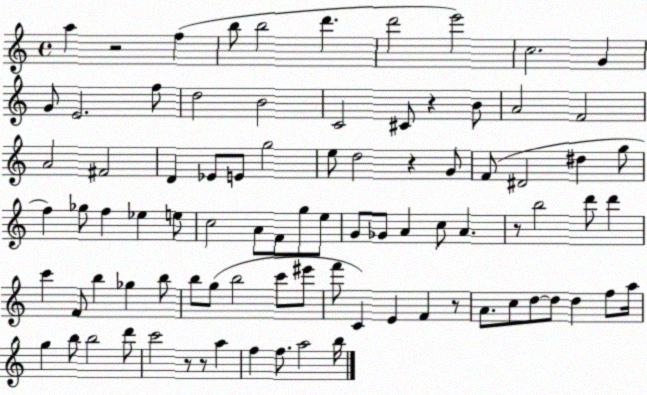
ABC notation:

X:1
T:
M:C
L:1/8
K:C
a2 z4 (f2 | b b4 d'3 | d'4 e'4) | c6 G2 |
G E6 f | d4 B4 | C4 ^C z2 B | A4 F4 |
A4 ^F4 | D2 _E =E g4 | e d4 z2 G | (F ^D4 ^d2 g |
f2) _g f2 _e2 =e | c4 A F g e | G _G A2 c A3 | z b4 d' d'2 |
c'2 F b2 _g2 b | b (g b4 c' ^e' | f' C2) E2 F2 z | A3/2 c d- d d2 f a/2 |
g2 b b4 d' | c'4 z z a2 | f2 f3/2 a4 b/2 |]